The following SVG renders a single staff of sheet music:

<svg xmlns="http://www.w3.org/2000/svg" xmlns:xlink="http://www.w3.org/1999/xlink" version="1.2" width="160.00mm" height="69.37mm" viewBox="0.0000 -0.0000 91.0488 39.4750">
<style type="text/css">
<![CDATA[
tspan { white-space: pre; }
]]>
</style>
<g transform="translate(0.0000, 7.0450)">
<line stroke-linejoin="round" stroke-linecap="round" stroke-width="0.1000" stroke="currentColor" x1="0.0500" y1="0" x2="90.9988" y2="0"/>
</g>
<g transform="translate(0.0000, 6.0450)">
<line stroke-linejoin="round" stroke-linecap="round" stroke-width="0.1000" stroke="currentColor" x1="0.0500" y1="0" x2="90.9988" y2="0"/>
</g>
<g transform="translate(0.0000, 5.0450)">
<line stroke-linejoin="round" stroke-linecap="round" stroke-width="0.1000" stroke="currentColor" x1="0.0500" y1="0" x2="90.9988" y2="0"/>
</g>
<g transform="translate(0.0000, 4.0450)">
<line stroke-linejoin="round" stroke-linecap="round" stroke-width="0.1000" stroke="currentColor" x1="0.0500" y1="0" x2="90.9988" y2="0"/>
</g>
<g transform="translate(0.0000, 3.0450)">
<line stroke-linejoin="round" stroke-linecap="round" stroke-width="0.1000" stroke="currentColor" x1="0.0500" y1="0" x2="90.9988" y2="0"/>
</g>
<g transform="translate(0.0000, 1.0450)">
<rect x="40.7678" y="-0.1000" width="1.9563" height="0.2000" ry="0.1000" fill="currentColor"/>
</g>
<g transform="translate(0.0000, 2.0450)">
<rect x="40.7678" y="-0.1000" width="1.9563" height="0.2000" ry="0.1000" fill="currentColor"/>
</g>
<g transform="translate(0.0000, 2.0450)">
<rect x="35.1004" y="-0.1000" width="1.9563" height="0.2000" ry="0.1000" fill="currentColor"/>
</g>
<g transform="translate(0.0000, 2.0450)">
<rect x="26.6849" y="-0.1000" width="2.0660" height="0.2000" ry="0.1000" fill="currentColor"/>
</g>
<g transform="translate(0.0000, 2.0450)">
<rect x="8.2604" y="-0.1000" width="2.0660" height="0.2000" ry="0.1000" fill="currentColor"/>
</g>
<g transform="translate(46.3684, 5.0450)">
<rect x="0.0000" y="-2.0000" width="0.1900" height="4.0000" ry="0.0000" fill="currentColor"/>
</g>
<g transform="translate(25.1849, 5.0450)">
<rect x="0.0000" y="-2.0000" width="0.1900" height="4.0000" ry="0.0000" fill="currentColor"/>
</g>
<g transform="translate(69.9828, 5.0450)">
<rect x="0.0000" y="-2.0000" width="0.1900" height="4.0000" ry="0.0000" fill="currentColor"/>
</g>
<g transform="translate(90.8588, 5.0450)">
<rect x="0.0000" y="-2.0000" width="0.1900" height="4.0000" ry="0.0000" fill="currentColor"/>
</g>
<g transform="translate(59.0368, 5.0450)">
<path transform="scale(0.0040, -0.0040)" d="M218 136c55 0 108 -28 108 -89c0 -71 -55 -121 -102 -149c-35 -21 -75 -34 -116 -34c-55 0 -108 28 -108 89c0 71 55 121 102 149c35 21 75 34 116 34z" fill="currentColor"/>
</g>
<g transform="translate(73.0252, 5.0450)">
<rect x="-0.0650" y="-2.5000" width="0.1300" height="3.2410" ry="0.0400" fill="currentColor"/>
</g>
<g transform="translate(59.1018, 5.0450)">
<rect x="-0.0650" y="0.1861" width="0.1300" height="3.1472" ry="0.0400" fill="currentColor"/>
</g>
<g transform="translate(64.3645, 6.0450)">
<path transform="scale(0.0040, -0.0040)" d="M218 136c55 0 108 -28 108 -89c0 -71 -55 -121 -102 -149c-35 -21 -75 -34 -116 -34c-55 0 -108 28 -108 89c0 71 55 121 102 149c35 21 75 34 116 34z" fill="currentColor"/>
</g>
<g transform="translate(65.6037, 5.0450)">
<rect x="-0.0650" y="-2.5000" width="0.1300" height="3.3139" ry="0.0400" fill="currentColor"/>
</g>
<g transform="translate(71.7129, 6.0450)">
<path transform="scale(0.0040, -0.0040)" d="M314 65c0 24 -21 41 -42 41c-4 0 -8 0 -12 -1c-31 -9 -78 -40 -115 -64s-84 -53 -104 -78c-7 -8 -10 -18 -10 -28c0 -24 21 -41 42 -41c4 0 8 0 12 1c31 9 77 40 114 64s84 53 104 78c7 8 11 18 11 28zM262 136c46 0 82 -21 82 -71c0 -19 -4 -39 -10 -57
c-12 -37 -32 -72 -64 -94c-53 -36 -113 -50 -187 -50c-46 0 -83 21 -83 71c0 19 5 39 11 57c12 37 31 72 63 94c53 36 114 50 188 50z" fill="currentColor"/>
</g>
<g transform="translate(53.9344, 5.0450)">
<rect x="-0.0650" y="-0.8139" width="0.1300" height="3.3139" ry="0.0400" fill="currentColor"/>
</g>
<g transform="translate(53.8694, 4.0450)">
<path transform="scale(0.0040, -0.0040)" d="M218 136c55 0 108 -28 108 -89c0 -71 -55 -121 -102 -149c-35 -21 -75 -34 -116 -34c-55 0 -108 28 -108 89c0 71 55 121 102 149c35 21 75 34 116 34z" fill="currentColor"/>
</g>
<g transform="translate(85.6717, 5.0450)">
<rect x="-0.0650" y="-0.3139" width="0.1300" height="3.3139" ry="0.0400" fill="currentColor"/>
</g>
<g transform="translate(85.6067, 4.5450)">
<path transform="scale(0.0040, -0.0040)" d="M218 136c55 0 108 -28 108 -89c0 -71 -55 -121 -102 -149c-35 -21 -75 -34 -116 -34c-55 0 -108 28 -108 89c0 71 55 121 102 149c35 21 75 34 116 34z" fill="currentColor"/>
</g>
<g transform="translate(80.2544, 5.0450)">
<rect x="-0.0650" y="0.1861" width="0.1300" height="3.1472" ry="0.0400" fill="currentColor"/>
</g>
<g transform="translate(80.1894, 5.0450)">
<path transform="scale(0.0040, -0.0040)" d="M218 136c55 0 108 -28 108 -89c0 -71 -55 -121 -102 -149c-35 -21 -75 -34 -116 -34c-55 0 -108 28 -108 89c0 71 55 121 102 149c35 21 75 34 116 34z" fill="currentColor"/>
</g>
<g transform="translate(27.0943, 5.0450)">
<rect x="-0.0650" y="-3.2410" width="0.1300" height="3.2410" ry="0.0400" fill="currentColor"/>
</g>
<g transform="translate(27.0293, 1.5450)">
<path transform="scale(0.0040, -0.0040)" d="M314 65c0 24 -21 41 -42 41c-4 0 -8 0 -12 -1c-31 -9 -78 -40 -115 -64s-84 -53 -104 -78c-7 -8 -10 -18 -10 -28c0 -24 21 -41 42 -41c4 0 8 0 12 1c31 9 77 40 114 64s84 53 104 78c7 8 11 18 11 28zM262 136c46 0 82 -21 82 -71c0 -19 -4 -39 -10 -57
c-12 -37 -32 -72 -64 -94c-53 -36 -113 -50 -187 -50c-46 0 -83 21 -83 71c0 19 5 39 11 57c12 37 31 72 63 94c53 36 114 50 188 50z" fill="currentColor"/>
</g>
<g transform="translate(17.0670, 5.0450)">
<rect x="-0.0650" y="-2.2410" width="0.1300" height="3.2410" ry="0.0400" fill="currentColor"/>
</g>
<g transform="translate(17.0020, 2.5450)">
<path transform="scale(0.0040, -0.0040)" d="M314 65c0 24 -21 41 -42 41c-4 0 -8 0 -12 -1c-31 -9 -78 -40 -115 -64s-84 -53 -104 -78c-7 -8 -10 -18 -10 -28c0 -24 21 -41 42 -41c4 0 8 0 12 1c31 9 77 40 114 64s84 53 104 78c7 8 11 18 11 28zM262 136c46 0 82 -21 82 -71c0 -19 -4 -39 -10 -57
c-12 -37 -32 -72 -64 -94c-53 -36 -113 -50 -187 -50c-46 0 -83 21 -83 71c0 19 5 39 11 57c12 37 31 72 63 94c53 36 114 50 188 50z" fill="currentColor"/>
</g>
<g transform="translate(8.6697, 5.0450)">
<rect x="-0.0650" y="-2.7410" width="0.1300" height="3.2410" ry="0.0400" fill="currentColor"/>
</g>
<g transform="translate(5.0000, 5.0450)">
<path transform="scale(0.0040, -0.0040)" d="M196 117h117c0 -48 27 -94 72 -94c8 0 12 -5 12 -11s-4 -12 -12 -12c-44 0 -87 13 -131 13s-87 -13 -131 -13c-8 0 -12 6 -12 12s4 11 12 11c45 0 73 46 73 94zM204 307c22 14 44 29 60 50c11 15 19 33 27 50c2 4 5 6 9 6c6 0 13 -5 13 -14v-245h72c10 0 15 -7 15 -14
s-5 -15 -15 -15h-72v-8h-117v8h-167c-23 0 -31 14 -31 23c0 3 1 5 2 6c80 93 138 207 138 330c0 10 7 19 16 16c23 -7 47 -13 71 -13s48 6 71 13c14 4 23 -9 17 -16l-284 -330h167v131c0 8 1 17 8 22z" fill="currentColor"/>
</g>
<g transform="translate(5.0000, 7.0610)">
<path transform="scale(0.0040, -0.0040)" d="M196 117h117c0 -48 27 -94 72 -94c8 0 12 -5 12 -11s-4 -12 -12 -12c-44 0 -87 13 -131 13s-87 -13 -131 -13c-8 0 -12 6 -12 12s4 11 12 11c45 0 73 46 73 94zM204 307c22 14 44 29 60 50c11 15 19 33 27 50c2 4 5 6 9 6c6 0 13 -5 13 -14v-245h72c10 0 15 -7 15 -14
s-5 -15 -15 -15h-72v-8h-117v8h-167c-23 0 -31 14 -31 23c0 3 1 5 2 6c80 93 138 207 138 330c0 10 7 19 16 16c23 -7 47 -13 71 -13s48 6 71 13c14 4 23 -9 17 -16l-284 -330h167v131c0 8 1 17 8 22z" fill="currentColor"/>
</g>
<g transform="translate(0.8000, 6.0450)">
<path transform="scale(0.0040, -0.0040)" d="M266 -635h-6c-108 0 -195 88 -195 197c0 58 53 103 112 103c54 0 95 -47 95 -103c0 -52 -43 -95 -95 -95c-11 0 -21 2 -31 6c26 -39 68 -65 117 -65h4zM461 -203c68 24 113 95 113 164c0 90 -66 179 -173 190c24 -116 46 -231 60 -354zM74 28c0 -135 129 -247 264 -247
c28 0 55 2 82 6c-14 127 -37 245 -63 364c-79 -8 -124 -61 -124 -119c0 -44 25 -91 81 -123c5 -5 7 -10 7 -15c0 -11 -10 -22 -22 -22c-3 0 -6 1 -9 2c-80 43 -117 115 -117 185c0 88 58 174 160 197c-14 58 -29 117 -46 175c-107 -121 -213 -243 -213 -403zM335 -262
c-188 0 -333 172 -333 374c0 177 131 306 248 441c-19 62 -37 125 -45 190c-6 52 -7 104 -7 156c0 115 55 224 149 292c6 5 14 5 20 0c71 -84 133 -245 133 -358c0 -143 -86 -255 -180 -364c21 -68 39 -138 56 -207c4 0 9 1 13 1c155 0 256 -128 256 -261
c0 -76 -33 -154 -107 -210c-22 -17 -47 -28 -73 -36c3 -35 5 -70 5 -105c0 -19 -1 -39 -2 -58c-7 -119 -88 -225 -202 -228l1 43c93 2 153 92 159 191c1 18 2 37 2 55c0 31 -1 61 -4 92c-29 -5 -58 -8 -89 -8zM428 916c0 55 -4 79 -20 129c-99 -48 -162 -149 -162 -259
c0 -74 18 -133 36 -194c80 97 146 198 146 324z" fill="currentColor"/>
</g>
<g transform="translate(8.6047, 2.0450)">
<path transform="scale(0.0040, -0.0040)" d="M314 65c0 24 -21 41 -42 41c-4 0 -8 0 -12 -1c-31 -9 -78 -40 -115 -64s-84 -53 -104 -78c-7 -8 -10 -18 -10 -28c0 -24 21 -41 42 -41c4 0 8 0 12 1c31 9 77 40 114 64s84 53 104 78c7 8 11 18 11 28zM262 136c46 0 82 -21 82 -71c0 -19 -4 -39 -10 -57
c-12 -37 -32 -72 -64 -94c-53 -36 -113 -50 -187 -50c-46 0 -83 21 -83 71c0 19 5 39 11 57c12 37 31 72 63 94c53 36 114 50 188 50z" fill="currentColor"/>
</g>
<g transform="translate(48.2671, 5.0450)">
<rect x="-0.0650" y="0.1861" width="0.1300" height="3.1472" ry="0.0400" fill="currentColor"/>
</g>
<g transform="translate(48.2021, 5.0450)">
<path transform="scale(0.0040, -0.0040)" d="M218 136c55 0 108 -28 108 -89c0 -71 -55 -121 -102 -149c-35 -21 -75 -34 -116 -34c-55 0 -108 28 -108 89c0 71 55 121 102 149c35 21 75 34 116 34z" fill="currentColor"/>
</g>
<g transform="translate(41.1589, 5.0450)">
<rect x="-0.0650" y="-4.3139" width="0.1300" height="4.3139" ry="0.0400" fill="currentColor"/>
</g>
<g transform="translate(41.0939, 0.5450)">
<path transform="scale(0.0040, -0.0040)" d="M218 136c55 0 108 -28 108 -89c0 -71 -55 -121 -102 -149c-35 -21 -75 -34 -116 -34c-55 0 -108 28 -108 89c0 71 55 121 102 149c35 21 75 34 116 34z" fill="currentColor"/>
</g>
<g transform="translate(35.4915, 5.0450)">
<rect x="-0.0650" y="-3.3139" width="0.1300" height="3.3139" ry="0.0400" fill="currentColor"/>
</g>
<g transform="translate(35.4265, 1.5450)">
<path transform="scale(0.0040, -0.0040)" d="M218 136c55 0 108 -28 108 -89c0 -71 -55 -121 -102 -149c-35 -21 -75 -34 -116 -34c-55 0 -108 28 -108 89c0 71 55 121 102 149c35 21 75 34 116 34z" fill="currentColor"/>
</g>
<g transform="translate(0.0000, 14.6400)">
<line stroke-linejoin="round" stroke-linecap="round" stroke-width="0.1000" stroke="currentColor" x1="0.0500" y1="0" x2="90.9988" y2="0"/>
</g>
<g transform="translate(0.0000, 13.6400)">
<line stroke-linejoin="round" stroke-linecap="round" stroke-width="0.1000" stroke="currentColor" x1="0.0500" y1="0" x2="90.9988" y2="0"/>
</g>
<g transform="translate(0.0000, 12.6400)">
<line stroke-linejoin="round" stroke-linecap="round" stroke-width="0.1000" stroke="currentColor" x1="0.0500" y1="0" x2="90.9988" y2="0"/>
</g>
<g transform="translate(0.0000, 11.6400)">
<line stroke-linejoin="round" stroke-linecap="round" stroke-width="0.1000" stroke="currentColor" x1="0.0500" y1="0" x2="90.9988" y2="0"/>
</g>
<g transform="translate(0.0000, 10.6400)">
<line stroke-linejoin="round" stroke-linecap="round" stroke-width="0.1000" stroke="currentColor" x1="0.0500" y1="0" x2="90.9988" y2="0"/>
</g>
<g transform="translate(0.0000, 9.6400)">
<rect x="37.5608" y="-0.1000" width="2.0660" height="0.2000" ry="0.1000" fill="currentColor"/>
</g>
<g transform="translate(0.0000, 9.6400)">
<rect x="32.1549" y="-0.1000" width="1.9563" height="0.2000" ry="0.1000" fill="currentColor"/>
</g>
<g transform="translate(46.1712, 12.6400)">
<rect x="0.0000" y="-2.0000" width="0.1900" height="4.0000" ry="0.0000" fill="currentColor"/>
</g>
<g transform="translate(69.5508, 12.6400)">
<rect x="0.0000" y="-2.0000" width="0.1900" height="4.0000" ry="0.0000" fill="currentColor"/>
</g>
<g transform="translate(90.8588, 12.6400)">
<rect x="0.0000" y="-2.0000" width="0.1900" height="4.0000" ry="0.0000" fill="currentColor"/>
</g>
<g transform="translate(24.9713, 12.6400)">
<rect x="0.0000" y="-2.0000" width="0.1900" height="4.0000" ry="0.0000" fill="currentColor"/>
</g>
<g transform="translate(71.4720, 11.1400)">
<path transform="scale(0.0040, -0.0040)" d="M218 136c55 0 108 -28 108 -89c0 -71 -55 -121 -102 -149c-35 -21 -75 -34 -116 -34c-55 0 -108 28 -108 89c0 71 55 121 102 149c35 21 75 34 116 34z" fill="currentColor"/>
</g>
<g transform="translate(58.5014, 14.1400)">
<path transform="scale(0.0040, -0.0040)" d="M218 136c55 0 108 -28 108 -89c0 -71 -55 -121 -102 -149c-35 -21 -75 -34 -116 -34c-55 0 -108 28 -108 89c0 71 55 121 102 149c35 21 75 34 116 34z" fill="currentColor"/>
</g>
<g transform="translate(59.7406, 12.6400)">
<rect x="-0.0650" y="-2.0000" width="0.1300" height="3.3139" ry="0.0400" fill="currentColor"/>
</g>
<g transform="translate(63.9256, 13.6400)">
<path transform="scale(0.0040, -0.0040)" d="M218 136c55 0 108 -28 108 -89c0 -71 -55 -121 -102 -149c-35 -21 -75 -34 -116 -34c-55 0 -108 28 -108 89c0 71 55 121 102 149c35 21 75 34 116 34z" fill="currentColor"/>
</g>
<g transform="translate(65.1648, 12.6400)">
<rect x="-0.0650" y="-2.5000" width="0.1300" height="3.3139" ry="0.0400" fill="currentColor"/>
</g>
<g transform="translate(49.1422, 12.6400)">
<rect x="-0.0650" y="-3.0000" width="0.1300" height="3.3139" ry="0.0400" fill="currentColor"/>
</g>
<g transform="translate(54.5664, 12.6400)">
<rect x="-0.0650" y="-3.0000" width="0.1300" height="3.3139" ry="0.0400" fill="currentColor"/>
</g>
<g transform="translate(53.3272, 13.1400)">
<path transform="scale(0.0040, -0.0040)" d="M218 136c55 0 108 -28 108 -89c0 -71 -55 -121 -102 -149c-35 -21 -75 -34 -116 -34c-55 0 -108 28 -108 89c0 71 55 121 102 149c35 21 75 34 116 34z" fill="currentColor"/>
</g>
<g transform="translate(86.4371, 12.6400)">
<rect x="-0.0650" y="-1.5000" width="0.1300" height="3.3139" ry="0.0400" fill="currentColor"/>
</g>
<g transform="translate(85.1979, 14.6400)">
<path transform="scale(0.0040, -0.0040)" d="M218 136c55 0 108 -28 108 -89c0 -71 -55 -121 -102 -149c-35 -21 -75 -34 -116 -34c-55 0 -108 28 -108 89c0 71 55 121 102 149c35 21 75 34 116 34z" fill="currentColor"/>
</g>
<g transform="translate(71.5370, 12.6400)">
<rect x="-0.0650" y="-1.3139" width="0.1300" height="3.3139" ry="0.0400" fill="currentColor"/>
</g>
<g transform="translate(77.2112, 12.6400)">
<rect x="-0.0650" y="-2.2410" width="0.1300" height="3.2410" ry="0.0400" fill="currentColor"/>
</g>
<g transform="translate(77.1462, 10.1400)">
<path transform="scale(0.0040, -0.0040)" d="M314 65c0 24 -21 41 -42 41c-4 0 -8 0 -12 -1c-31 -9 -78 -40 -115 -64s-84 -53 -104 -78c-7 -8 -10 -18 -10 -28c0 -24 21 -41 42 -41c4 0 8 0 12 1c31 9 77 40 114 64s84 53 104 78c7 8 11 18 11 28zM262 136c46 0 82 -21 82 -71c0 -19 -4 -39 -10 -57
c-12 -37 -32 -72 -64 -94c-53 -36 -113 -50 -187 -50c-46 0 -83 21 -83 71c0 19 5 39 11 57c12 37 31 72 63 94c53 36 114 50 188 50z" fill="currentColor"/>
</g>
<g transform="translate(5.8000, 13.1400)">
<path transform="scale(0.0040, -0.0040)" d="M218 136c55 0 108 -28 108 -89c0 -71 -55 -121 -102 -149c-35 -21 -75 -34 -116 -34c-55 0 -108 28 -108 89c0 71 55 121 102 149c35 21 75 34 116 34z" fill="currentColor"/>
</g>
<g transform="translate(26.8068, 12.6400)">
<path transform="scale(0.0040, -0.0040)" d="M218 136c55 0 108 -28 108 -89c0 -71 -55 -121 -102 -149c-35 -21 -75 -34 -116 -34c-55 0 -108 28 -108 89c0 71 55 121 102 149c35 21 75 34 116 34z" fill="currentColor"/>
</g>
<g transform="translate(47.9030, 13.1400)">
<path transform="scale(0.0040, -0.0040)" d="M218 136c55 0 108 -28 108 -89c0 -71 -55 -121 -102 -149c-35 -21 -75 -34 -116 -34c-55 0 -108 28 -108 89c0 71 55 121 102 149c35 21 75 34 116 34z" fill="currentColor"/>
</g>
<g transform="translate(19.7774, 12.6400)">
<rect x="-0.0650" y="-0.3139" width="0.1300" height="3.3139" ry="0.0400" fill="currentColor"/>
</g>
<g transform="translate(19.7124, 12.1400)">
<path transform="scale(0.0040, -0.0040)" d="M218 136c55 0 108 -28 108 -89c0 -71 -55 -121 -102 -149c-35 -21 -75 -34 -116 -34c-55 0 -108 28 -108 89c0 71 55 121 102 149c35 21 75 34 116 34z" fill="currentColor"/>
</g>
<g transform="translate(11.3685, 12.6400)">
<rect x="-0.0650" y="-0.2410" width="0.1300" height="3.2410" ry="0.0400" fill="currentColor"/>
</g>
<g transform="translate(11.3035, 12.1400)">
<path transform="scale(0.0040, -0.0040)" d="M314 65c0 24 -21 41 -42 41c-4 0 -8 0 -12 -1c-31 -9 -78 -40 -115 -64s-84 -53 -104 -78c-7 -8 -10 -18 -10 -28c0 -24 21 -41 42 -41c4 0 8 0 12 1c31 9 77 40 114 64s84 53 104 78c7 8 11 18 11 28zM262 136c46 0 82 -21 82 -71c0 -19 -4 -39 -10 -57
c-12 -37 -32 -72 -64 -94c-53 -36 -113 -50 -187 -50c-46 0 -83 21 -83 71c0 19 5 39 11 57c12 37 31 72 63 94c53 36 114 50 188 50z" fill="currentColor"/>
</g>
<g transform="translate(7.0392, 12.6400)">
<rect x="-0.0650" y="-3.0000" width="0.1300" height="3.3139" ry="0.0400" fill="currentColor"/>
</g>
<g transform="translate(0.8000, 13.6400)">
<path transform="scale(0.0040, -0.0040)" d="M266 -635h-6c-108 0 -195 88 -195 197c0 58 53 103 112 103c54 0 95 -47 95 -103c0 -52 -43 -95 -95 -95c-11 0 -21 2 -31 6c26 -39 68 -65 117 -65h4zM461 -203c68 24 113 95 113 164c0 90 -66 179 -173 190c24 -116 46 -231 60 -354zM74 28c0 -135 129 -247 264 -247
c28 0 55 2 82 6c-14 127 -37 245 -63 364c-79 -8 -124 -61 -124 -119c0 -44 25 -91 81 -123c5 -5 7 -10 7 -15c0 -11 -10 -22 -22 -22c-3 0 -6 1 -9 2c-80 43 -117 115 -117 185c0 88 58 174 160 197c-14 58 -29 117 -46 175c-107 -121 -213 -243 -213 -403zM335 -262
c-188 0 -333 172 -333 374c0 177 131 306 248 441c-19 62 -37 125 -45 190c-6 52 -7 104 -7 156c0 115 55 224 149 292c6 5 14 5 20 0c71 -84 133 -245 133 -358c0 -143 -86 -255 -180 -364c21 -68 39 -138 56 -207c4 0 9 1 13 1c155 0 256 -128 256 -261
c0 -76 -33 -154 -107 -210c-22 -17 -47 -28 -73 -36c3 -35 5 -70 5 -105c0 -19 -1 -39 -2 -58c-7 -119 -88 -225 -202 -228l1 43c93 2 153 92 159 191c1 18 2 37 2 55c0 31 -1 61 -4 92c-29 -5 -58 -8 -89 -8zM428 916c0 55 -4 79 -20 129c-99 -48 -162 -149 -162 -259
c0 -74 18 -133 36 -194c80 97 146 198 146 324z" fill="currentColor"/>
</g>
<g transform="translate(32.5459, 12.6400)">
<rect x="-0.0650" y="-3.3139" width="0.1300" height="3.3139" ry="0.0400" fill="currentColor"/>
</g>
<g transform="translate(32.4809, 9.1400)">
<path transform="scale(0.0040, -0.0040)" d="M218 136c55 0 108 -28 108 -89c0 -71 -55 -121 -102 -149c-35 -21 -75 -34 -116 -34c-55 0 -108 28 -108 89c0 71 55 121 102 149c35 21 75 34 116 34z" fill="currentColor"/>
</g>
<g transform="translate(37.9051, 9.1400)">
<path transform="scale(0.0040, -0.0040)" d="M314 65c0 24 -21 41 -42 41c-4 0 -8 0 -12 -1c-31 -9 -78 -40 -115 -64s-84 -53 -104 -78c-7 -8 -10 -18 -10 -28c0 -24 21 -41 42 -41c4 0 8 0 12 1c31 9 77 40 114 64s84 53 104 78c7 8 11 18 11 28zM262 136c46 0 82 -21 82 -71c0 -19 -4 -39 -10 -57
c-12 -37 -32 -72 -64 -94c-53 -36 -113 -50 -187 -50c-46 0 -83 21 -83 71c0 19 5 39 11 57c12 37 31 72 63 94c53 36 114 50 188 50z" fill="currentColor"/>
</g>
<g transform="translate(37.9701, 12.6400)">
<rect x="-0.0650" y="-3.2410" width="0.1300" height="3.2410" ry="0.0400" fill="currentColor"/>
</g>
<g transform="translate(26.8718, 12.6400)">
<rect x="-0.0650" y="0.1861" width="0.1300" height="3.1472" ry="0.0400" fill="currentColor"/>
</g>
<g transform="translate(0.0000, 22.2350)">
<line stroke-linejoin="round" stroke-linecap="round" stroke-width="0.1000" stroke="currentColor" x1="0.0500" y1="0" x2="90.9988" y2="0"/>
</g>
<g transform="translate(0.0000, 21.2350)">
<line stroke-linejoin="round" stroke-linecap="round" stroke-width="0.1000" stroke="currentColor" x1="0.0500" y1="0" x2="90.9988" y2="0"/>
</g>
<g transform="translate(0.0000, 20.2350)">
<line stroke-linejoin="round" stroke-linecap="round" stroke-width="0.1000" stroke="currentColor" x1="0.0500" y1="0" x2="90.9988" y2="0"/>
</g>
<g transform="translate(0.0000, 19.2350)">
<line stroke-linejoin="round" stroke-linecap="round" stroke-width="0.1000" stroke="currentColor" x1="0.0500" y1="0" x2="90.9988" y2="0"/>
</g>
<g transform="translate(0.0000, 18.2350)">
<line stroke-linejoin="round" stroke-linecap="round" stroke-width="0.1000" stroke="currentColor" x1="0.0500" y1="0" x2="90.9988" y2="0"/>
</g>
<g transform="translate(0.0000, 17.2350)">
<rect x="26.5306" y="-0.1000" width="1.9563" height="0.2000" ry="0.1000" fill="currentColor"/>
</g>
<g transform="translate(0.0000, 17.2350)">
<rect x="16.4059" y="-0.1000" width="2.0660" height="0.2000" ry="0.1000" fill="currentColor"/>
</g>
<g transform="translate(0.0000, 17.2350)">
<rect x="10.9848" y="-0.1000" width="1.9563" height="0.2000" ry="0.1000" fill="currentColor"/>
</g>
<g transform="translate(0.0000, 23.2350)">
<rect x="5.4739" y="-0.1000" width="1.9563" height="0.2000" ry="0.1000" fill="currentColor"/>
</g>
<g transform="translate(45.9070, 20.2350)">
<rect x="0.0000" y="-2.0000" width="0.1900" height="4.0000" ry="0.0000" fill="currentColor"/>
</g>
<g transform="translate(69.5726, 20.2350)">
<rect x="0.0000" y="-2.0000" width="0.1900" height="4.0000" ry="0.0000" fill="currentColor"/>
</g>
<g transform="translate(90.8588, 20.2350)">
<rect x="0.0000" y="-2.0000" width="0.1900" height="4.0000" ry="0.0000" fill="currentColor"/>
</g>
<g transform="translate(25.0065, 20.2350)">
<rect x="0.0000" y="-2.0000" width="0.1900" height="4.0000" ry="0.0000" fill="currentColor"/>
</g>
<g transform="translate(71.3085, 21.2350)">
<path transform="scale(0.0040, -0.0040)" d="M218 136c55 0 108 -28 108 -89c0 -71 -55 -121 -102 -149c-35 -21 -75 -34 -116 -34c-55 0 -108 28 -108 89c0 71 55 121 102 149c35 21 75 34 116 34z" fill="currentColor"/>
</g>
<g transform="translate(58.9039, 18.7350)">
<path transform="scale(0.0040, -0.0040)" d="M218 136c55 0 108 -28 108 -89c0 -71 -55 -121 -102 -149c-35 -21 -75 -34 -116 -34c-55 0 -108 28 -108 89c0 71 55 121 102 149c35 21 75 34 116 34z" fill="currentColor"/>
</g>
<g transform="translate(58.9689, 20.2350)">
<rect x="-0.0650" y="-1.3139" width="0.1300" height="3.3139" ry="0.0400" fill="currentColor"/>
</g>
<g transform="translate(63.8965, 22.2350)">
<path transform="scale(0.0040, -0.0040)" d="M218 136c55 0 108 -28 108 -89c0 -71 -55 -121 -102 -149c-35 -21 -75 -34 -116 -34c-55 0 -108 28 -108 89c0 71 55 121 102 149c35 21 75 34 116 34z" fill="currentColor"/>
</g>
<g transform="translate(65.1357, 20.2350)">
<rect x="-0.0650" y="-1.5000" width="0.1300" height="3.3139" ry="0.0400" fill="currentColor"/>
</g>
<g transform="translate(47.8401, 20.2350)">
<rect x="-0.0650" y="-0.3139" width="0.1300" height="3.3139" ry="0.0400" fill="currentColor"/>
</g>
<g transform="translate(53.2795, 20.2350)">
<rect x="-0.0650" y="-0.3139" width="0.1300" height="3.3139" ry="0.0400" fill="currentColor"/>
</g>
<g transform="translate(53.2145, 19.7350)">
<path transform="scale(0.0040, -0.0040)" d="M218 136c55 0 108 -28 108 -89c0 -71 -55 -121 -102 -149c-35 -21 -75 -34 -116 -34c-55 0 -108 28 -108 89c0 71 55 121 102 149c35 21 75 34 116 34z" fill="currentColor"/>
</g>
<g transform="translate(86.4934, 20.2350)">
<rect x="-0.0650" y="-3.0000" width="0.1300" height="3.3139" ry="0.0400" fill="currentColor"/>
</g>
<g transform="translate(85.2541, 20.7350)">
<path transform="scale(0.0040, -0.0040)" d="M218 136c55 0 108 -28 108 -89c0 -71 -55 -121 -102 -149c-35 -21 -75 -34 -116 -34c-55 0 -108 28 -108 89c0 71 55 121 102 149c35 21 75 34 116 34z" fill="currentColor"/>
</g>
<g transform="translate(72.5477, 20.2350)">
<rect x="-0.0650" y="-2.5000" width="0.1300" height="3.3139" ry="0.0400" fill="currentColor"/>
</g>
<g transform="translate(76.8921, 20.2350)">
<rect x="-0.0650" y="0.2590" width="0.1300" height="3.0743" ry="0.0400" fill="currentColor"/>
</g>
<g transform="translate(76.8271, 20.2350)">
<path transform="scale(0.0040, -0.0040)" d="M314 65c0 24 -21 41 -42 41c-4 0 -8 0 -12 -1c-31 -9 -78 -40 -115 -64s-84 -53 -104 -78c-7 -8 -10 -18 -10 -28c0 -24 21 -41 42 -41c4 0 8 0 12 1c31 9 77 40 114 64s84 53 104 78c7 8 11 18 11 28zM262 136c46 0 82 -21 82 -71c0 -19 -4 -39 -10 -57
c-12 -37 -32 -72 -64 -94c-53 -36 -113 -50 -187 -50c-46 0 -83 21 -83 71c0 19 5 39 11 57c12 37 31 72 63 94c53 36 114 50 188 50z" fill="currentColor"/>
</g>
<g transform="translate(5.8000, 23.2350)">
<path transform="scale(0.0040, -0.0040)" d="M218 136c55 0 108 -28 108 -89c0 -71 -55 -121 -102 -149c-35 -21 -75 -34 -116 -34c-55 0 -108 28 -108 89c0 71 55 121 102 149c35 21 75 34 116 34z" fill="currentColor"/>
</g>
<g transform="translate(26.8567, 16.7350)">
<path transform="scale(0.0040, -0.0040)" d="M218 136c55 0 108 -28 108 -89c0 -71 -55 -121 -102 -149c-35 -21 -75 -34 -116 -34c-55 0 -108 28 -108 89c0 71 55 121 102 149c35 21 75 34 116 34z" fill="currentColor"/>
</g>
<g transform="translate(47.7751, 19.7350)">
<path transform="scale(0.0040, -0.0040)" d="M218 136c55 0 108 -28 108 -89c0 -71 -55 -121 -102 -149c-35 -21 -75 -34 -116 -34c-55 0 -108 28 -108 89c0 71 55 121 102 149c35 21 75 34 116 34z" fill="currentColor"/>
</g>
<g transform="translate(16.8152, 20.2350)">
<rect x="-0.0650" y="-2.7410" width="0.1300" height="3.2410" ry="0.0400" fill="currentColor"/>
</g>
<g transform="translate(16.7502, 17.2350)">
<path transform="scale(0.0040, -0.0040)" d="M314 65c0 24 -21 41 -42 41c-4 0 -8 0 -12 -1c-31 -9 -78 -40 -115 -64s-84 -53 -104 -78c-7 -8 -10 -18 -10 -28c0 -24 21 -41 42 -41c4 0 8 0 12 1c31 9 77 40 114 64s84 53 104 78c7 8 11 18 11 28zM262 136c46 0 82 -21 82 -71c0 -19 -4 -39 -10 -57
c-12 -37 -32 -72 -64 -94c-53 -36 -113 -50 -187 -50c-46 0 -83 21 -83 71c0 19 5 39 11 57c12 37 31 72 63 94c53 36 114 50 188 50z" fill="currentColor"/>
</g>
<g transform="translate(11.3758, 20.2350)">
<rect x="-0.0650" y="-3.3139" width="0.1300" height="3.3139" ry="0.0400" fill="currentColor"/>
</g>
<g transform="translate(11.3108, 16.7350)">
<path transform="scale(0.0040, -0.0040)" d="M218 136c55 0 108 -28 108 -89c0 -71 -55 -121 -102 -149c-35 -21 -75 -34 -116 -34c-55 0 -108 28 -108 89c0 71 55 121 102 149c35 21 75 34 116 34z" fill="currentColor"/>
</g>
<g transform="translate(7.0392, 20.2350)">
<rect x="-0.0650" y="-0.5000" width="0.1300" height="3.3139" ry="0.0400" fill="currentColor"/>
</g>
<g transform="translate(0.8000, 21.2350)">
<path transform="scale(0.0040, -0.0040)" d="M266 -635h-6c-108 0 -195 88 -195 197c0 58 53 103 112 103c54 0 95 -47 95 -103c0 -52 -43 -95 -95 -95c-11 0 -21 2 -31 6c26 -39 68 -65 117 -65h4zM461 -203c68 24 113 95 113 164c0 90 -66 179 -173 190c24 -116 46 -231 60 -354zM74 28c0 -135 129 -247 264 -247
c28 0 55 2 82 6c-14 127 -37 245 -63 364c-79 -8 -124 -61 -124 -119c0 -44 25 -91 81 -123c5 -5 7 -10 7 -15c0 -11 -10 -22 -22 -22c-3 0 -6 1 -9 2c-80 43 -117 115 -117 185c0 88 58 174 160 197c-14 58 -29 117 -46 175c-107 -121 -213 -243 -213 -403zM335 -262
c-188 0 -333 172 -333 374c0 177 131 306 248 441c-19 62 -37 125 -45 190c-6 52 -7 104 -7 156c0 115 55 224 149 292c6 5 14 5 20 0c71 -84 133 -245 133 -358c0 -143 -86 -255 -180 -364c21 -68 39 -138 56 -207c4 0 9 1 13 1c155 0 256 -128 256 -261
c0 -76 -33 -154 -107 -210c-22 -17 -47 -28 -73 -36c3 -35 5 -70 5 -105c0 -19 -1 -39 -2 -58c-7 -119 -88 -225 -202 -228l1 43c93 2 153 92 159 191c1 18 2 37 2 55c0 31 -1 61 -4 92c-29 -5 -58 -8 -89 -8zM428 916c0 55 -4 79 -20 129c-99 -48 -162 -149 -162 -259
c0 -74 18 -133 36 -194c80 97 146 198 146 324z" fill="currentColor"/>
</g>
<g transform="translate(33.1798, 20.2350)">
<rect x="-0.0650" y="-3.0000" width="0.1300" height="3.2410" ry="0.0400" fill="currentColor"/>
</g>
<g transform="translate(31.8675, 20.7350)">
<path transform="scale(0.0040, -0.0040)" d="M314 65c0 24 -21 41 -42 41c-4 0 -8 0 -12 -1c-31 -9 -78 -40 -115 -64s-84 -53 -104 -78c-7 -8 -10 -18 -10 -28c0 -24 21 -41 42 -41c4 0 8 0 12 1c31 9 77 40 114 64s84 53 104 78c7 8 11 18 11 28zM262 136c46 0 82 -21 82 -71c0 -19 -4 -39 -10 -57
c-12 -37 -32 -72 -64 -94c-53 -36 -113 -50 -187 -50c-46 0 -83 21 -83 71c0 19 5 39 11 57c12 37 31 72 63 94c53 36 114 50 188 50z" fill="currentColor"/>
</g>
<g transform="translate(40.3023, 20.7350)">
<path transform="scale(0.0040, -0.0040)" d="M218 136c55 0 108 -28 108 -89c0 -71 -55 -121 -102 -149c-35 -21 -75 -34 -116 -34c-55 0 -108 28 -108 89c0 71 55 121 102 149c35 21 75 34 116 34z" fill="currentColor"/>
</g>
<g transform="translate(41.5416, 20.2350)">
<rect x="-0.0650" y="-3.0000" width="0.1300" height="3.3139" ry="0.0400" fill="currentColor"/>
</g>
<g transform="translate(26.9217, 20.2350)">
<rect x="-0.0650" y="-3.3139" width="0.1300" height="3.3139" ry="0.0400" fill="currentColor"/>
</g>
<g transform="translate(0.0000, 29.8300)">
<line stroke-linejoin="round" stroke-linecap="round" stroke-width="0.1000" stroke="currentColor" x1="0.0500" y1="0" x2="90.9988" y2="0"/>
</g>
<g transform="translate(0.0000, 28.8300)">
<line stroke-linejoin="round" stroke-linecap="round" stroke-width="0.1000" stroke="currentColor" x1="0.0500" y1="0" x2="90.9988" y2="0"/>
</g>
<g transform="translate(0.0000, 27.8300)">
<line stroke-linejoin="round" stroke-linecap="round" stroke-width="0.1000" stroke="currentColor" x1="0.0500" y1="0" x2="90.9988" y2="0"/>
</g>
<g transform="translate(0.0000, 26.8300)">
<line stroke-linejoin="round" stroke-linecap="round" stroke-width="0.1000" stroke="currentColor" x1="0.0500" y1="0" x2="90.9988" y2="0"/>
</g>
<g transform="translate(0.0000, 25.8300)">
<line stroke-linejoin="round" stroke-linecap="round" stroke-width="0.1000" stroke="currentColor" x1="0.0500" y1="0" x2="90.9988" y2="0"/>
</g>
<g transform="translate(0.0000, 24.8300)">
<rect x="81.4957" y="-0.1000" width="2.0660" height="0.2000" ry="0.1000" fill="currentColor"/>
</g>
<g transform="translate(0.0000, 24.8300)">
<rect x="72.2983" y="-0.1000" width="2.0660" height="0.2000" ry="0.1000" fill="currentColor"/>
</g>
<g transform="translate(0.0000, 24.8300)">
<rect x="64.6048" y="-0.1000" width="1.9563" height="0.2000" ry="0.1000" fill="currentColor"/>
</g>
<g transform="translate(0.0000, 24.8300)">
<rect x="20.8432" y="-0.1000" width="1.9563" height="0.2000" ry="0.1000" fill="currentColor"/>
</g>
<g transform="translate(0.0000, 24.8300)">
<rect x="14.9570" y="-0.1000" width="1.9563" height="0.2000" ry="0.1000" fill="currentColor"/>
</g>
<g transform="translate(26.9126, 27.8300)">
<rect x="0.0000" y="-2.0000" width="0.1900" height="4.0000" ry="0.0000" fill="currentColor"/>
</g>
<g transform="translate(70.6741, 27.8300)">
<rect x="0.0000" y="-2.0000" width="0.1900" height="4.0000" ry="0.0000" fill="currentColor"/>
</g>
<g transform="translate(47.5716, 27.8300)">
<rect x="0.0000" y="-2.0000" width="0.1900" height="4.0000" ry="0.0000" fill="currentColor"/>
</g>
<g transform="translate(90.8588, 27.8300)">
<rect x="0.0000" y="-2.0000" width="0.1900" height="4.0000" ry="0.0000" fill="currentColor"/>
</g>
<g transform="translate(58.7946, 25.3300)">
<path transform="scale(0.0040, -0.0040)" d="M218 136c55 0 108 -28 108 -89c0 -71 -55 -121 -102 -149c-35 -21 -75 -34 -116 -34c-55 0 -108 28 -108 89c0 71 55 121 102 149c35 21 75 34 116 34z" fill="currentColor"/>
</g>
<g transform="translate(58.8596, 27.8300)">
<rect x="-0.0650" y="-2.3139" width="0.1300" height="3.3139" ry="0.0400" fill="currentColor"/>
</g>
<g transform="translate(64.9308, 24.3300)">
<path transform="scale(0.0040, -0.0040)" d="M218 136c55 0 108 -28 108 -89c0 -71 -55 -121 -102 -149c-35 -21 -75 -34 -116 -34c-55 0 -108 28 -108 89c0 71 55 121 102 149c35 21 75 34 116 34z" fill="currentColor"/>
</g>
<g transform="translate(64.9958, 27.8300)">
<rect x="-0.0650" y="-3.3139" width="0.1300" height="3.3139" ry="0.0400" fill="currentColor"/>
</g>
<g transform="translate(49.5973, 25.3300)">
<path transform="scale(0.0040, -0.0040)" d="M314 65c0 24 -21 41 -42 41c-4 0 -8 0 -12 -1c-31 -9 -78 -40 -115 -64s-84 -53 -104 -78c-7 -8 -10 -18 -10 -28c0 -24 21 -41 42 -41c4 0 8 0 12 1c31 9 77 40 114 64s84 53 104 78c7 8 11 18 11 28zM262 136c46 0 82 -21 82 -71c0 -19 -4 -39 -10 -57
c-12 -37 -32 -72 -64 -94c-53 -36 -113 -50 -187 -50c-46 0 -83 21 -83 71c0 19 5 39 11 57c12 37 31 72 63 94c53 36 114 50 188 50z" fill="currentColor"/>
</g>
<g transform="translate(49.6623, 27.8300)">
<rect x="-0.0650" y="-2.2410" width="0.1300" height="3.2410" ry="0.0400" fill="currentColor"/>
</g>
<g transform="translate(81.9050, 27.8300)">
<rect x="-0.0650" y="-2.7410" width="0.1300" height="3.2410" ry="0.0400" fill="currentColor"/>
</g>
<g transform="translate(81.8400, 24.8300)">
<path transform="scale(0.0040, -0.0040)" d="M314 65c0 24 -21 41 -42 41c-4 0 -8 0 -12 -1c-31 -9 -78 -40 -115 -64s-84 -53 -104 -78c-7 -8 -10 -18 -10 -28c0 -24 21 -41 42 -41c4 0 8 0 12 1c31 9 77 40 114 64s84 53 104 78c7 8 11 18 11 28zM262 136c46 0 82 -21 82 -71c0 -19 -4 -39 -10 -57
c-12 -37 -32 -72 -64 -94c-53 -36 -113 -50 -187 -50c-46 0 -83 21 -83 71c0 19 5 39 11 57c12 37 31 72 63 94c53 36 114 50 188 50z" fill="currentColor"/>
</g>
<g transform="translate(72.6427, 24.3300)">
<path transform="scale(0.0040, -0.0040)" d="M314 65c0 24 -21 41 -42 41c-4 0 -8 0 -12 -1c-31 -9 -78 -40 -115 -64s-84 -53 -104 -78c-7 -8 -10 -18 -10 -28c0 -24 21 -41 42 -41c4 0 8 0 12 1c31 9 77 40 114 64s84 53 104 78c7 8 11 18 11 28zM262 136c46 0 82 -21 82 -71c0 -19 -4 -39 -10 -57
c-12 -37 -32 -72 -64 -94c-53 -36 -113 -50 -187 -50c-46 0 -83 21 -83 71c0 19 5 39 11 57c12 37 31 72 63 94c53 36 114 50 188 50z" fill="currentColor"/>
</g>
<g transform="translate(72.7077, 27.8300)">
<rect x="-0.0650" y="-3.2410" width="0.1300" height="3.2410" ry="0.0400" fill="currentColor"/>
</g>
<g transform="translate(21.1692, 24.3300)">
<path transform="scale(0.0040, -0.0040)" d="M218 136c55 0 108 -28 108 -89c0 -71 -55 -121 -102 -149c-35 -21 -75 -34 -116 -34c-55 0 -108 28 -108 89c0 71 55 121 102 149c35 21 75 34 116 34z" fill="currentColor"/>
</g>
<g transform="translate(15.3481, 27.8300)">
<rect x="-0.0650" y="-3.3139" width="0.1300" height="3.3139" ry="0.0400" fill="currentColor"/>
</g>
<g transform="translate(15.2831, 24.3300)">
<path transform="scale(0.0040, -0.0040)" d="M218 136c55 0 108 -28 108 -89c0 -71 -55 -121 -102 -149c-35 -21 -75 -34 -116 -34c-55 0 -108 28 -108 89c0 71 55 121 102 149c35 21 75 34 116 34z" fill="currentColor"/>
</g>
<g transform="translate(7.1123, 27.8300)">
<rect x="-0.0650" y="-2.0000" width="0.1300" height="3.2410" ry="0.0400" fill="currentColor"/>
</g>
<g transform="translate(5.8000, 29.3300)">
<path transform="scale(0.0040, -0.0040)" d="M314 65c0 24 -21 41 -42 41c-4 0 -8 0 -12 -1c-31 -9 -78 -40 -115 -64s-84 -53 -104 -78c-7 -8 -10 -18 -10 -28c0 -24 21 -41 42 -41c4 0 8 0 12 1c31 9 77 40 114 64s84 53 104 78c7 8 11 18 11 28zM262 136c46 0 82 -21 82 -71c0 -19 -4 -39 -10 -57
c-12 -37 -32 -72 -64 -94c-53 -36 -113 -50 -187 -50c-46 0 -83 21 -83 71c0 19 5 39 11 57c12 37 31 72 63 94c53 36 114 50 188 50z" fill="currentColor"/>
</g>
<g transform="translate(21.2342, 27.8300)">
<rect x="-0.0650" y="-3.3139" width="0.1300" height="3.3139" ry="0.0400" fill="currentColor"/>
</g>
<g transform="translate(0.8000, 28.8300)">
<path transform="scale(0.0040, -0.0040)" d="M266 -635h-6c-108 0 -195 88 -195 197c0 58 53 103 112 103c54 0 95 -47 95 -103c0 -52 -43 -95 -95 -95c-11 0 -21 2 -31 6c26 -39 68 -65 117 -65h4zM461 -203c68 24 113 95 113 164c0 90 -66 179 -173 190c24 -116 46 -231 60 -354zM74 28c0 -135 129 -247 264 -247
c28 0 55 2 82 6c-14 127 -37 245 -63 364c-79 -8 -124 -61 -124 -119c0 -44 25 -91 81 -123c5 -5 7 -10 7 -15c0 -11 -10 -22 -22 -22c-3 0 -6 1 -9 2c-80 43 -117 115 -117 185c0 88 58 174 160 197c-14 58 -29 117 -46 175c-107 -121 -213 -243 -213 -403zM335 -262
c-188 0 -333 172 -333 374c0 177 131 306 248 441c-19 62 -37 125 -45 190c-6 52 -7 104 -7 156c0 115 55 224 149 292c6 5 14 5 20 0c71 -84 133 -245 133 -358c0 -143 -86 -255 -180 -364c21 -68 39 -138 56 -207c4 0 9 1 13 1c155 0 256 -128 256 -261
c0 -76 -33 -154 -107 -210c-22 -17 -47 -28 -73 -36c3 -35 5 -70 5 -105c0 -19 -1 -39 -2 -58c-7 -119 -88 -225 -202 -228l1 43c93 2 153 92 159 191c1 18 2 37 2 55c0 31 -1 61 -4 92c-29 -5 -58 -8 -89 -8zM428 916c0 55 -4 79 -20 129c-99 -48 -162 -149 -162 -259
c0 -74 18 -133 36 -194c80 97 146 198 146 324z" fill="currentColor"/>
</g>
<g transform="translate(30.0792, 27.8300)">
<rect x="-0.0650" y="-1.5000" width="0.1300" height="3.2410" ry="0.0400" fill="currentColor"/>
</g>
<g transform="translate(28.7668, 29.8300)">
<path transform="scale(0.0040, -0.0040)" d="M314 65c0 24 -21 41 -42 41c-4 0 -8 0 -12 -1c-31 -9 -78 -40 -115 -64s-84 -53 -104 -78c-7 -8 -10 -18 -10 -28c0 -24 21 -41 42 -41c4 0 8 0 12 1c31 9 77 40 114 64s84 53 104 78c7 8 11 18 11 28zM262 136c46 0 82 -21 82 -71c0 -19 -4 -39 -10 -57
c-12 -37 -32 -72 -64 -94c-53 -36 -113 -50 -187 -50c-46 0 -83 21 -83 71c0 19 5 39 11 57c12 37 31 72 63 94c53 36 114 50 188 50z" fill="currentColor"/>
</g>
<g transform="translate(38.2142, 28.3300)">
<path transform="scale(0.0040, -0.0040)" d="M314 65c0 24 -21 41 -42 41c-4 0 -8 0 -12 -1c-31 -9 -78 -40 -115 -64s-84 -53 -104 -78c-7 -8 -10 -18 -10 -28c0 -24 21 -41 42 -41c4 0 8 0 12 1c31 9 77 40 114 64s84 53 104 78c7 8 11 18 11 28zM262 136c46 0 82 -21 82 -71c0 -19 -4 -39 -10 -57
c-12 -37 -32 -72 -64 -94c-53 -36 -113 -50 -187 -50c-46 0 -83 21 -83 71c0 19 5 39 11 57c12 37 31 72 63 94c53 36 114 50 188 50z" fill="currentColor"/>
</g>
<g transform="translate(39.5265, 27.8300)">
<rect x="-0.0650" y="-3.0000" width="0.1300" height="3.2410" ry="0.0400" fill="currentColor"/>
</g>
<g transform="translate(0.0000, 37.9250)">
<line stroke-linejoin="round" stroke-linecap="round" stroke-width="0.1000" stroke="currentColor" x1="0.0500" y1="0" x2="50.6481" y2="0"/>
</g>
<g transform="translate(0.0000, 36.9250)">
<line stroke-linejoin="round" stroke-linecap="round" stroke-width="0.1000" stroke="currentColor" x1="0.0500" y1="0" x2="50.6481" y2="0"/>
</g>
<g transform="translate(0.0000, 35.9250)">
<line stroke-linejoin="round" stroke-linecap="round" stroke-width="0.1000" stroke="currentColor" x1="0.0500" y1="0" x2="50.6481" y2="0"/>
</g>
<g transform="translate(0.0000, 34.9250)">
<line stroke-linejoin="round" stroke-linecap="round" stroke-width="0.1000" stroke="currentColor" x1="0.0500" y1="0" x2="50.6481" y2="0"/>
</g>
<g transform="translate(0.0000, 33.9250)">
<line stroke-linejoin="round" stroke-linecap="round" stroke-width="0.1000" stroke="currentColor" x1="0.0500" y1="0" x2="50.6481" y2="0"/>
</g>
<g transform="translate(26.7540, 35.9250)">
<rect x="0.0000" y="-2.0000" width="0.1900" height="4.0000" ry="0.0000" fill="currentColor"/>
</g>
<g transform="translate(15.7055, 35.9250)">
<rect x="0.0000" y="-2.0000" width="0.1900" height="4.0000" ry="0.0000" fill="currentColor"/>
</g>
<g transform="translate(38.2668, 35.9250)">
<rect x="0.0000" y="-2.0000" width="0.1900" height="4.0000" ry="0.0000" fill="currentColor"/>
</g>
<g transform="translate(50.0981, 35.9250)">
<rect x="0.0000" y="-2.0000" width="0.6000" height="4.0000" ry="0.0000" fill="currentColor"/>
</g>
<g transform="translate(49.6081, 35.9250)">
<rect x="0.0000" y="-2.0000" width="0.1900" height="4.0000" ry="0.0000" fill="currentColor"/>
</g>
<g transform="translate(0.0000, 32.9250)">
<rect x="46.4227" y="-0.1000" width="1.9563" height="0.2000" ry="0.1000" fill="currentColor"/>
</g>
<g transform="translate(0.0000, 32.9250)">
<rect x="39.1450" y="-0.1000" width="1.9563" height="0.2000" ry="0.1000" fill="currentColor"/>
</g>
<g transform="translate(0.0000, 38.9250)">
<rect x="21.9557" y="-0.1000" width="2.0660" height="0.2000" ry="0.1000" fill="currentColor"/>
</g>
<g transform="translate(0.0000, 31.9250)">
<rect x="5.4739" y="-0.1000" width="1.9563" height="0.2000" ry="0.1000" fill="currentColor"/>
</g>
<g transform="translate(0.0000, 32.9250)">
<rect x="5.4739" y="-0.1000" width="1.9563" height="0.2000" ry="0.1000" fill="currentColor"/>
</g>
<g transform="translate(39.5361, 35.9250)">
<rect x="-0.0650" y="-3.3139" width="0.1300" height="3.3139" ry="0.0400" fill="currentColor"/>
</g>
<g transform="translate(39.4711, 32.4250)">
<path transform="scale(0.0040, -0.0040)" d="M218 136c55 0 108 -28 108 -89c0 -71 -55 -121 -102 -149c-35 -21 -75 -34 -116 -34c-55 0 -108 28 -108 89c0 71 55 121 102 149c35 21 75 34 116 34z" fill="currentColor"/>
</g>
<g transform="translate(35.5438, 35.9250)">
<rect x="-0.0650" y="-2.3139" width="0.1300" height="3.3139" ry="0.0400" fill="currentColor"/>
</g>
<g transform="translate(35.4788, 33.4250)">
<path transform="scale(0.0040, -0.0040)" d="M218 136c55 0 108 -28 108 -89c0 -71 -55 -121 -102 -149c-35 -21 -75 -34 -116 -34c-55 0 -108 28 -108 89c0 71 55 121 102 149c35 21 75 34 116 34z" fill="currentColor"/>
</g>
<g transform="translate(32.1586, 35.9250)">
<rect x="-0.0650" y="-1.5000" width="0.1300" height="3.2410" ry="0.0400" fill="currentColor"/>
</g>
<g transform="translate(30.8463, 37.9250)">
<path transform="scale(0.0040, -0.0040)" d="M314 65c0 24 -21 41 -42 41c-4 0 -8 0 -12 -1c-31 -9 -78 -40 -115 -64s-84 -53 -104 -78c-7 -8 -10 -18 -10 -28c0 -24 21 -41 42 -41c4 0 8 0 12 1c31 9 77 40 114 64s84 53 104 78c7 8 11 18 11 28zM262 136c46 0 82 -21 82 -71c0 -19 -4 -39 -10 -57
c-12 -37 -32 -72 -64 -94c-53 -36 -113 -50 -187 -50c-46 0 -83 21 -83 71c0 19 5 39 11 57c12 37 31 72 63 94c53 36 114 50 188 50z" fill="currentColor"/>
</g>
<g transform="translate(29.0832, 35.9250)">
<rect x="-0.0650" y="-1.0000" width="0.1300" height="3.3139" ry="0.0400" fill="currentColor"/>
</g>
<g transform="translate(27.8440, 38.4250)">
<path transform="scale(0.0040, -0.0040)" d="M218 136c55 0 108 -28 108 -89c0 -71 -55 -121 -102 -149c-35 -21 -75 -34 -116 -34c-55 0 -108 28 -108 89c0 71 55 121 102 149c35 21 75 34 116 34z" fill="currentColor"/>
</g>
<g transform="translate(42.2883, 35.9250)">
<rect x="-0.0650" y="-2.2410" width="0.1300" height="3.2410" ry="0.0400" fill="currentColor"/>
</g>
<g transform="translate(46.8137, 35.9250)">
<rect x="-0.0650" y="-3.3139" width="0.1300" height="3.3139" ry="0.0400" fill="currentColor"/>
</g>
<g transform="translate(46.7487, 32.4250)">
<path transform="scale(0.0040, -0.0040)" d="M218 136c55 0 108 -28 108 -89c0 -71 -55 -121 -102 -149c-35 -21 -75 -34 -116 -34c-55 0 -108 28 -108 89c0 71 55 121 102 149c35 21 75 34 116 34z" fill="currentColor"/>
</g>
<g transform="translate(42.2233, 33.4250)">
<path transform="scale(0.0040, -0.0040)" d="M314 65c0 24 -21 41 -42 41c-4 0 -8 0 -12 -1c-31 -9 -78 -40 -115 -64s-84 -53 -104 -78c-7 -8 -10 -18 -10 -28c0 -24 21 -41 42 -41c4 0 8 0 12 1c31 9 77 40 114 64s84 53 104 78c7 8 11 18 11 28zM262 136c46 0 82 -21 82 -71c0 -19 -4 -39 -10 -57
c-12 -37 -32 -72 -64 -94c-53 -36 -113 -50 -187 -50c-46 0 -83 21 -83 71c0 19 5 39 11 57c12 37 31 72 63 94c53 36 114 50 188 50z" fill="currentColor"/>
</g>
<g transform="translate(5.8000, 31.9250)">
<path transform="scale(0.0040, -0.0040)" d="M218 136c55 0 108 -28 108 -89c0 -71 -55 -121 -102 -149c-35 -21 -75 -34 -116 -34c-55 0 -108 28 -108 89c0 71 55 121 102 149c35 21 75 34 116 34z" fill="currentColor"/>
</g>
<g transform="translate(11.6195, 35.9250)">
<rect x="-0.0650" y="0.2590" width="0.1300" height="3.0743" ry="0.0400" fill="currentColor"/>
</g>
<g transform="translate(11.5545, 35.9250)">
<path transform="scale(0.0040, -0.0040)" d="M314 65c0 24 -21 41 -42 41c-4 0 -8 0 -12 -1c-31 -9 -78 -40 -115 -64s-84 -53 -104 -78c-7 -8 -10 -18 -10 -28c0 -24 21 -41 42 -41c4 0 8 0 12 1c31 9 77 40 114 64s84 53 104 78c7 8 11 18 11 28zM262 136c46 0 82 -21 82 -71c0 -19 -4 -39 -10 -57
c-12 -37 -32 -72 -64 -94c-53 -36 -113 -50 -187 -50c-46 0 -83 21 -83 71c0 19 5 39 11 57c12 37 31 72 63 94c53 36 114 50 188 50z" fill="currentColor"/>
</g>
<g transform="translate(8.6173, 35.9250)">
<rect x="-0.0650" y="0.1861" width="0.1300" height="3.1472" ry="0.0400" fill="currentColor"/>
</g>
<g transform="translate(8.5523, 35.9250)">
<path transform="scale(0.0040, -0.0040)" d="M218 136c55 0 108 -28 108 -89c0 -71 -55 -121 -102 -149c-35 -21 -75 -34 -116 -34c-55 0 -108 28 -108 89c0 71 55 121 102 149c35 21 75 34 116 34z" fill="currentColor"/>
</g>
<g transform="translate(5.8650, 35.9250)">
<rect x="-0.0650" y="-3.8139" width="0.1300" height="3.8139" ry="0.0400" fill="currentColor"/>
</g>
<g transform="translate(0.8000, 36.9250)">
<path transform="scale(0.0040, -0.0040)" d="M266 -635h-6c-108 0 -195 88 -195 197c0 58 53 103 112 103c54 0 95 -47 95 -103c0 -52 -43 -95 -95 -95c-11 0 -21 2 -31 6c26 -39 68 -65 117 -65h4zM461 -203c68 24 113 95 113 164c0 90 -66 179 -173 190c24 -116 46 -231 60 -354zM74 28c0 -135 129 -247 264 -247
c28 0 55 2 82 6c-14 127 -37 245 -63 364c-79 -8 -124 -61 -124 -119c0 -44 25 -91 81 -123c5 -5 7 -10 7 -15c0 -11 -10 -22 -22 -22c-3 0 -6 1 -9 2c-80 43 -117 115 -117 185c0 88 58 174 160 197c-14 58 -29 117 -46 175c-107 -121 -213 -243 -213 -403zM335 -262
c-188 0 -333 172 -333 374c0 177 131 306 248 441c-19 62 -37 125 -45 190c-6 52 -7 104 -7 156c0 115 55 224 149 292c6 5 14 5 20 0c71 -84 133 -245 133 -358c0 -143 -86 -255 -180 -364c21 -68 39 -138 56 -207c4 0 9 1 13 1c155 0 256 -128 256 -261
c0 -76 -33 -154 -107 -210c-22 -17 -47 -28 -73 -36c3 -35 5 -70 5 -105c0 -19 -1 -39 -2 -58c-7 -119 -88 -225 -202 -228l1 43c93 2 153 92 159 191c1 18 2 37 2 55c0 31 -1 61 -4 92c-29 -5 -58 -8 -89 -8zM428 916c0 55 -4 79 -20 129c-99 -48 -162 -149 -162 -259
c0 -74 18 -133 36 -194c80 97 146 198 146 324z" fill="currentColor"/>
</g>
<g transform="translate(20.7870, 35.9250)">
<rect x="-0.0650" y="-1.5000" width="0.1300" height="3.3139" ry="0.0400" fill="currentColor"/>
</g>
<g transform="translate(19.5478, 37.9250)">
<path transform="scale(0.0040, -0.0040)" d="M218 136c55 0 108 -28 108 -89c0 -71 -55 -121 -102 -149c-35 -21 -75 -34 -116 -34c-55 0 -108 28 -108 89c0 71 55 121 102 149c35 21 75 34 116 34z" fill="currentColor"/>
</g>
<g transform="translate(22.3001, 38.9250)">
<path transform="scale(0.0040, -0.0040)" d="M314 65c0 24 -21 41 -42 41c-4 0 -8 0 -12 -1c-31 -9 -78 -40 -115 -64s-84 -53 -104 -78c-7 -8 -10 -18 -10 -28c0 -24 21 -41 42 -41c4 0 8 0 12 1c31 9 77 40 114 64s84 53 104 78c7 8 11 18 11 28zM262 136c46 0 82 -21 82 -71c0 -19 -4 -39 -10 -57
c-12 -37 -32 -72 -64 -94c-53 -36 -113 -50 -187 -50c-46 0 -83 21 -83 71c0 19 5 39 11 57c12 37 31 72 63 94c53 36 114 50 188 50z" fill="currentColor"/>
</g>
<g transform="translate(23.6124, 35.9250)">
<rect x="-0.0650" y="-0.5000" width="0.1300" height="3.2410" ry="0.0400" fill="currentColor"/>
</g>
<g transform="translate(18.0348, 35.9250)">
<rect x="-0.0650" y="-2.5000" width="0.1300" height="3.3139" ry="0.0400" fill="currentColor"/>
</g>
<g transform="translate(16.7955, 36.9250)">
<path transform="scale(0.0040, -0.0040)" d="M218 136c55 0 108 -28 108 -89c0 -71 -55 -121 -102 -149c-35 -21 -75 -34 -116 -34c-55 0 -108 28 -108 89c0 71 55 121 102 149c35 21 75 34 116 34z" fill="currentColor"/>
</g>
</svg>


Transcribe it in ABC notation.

X:1
T:
M:4/4
L:1/8
K:C
a4 g4 | b4 b2 d'2 | B2 d2 B2 G2 | G4 B2 c2 |
A2 c4 c2 | B2 b2 b4 | A2 A2 F2 G2 | e2 g4 E2 |
C2 b2 a4 | b2 A4 A2 | c2 c2 e2 E2 | G2 B4 A2 |
F4 b2 b2 | E4 A4 | g4 g2 b2 | b4 a4 |
c'2 B2 B4 | G2 E2 C4 | D2 E4 g2 | b2 g4 b2 |]